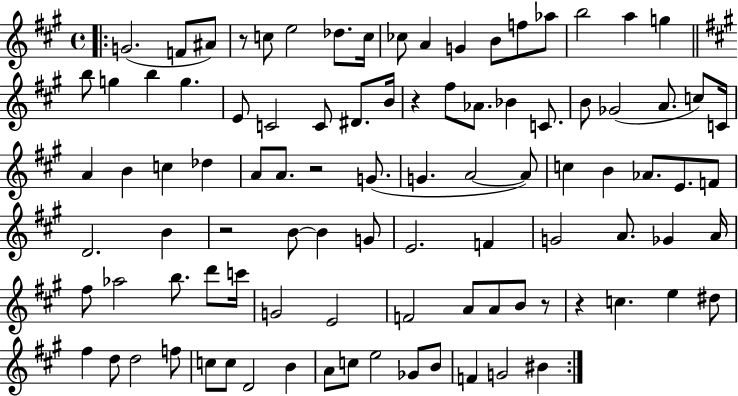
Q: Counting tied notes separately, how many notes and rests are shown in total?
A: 96